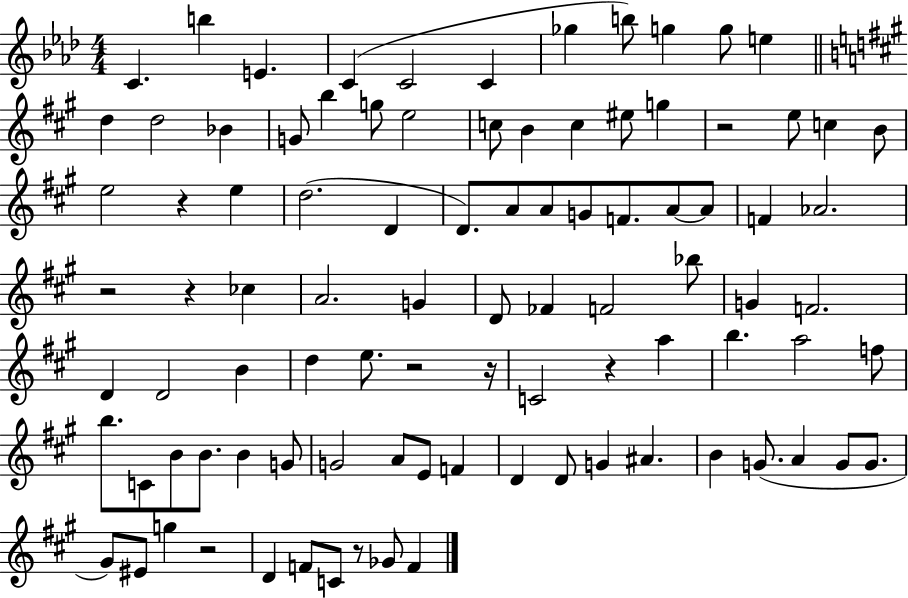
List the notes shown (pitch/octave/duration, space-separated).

C4/q. B5/q E4/q. C4/q C4/h C4/q Gb5/q B5/e G5/q G5/e E5/q D5/q D5/h Bb4/q G4/e B5/q G5/e E5/h C5/e B4/q C5/q E#5/e G5/q R/h E5/e C5/q B4/e E5/h R/q E5/q D5/h. D4/q D4/e. A4/e A4/e G4/e F4/e. A4/e A4/e F4/q Ab4/h. R/h R/q Cb5/q A4/h. G4/q D4/e Fb4/q F4/h Bb5/e G4/q F4/h. D4/q D4/h B4/q D5/q E5/e. R/h R/s C4/h R/q A5/q B5/q. A5/h F5/e B5/e. C4/e B4/e B4/e. B4/q G4/e G4/h A4/e E4/e F4/q D4/q D4/e G4/q A#4/q. B4/q G4/e. A4/q G4/e G4/e. G#4/e E#4/e G5/q R/h D4/q F4/e C4/e R/e Gb4/e F4/q